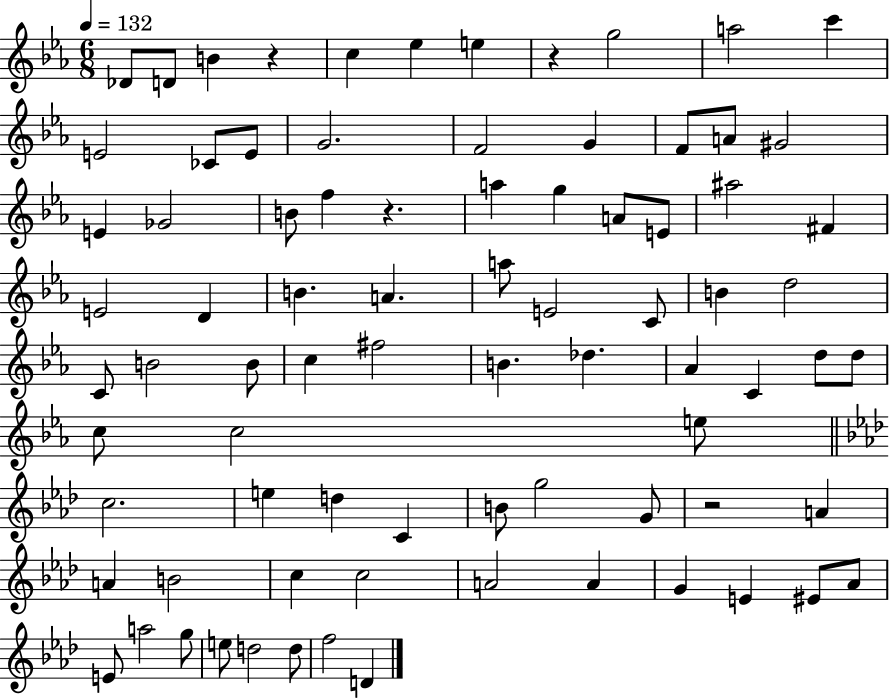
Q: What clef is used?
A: treble